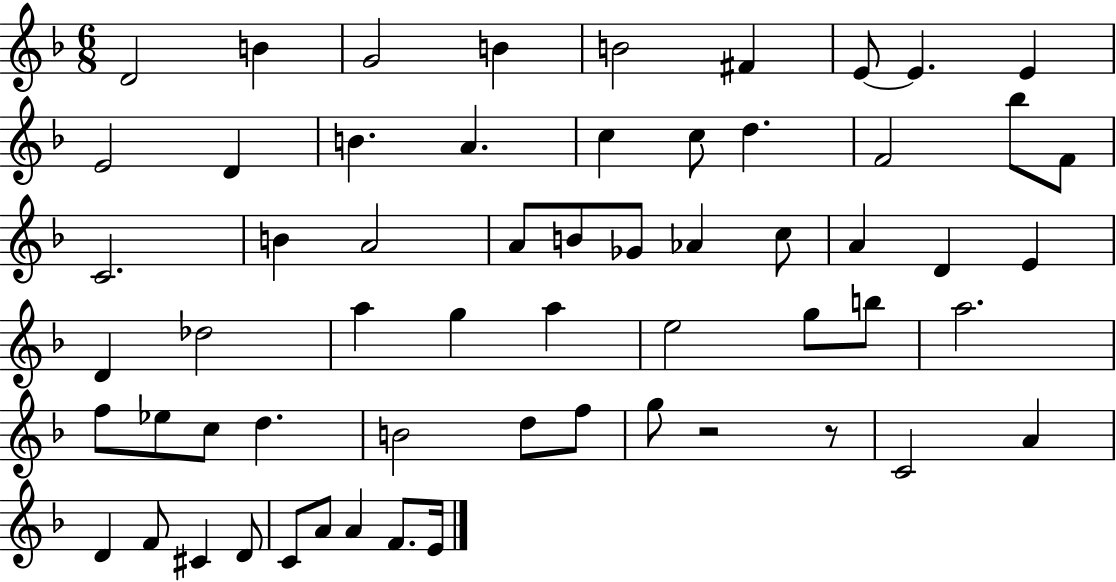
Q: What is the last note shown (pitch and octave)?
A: E4